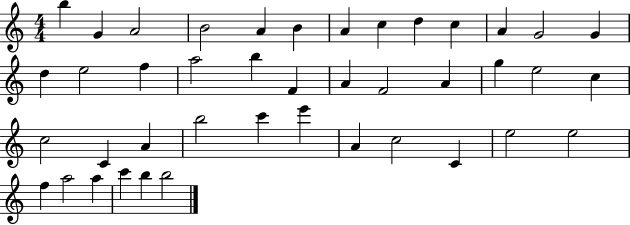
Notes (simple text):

B5/q G4/q A4/h B4/h A4/q B4/q A4/q C5/q D5/q C5/q A4/q G4/h G4/q D5/q E5/h F5/q A5/h B5/q F4/q A4/q F4/h A4/q G5/q E5/h C5/q C5/h C4/q A4/q B5/h C6/q E6/q A4/q C5/h C4/q E5/h E5/h F5/q A5/h A5/q C6/q B5/q B5/h